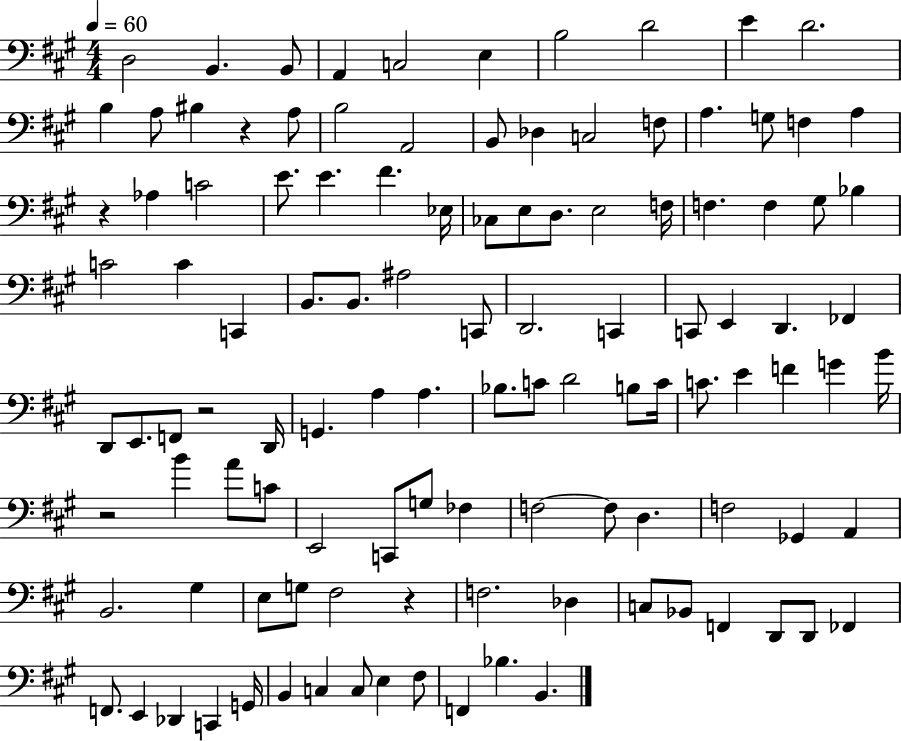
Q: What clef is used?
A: bass